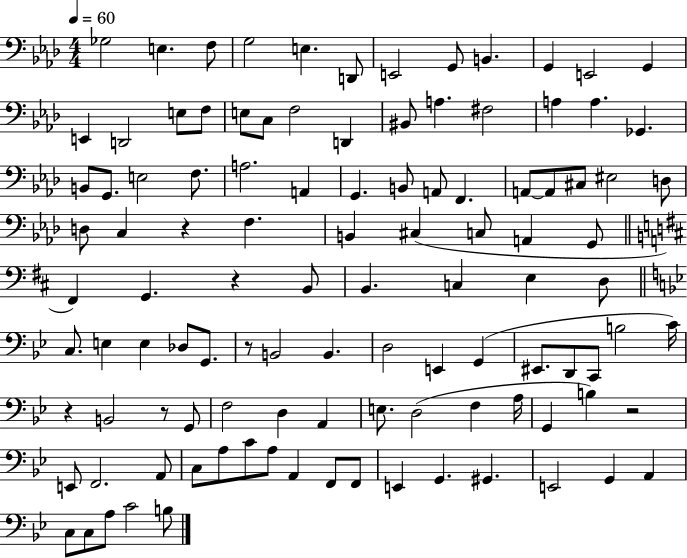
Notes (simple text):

Gb3/h E3/q. F3/e G3/h E3/q. D2/e E2/h G2/e B2/q. G2/q E2/h G2/q E2/q D2/h E3/e F3/e E3/e C3/e F3/h D2/q B#2/e A3/q. F#3/h A3/q A3/q. Gb2/q. B2/e G2/e. E3/h F3/e. A3/h. A2/q G2/q. B2/e A2/e F2/q. A2/e A2/e C#3/e E#3/h D3/e D3/e C3/q R/q F3/q. B2/q C#3/q C3/e A2/q G2/e F#2/q G2/q. R/q B2/e B2/q. C3/q E3/q D3/e C3/e. E3/q E3/q Db3/e G2/e. R/e B2/h B2/q. D3/h E2/q G2/q E#2/e. D2/e C2/e B3/h C4/s R/q B2/h R/e G2/e F3/h D3/q A2/q E3/e. D3/h F3/q A3/s G2/q B3/q R/h E2/e F2/h. A2/e C3/e A3/e C4/e A3/e A2/q F2/e F2/e E2/q G2/q. G#2/q. E2/h G2/q A2/q C3/e C3/e A3/e C4/h B3/e